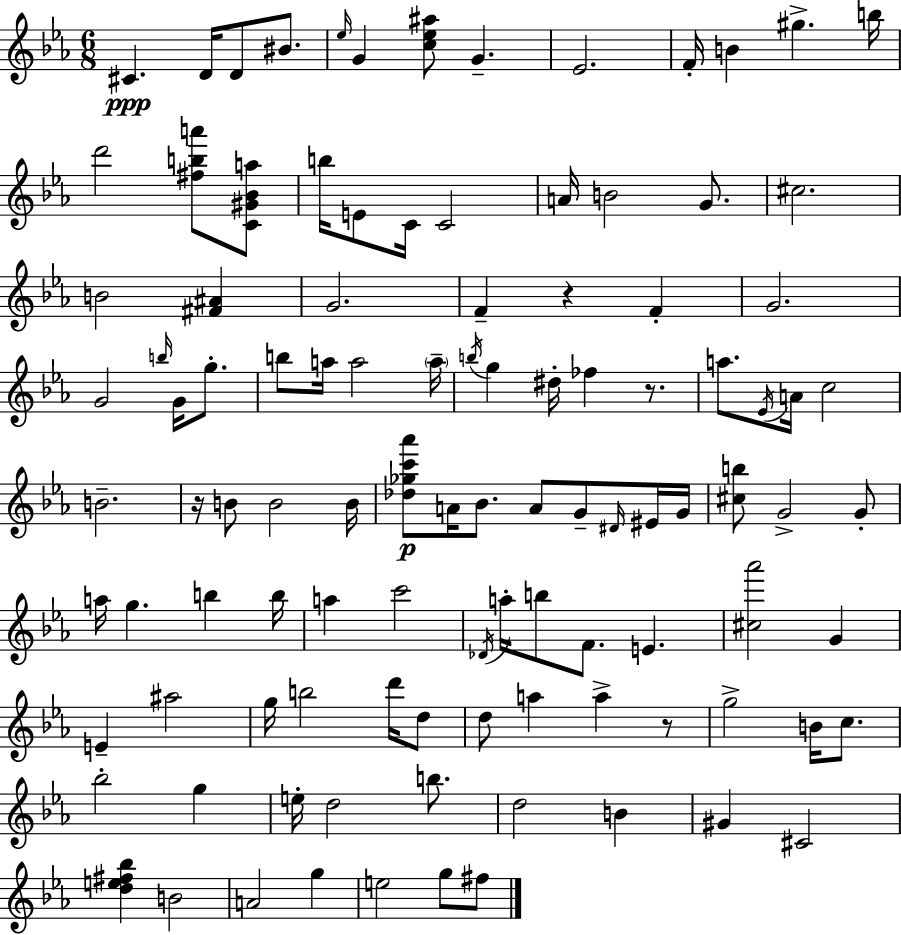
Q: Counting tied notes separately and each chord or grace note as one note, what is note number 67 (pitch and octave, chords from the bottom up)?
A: C6